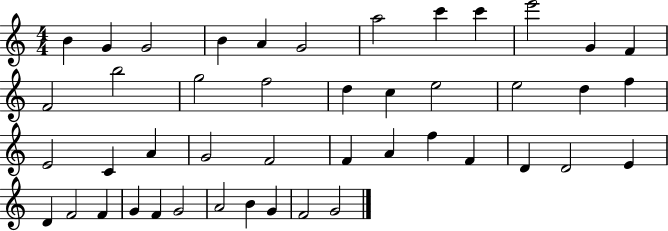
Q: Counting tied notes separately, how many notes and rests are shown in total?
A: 45